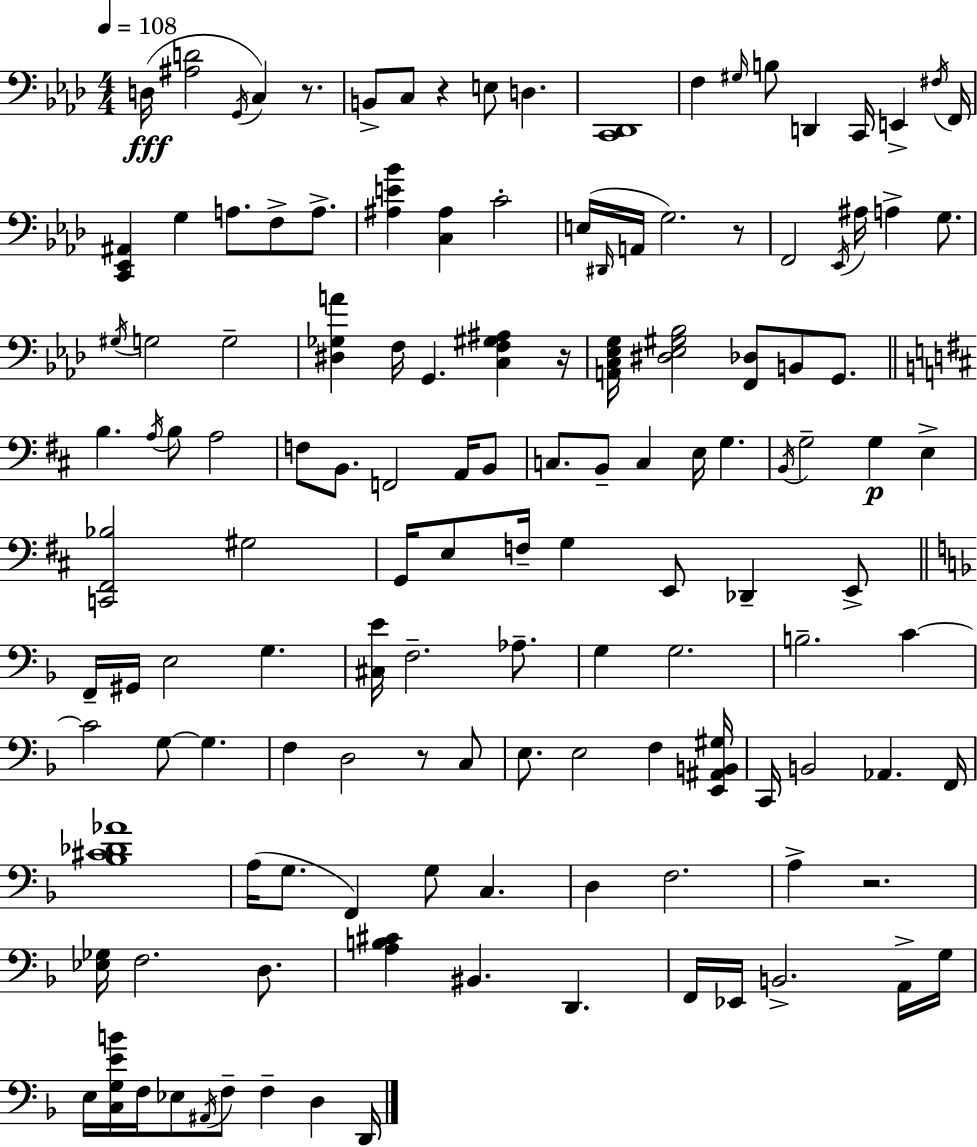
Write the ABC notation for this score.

X:1
T:
M:4/4
L:1/8
Q:1/4=108
K:Fm clef=bass
(!fff!=D,/2 [^A,=D]4 {/G,,/2} C,2) z3/2 | !accent!=B,, C, z2 =E, =D,3 | [C,,D,,]8 | F,2 {^G,/2} =B, =D,,2 C,,/2 !accent!=E,,2 {/^F,/2} =F,,/2 |
[C,,E,,^A,,]2 G,2 =A,3/2 !accent!F, !accent!=A,3/2 | [^A,=EB]2 [C,^A,]2 .C4 | (=E,/2 {^D,,/2} =A,,/2 G,6) z | F,,4 {/E,,/2} ^A,/2 !accent!=A,2 G,3/2 |
{/^G,/2} =G,4 !tenuto!=G,4 | [^D,_G,=A]2 F,/2 =G,,3 [C,F,^G,^A,]2 z/2 | [=A,,C,E,G,]/2 [^D,E,^G,B,]4 [F,,_D,] =B,, =G,,3/2 ||
K:D clef=bass
B,3 {/A,/2} B, A,4 | =F, B,,3/2 =F,,4 A,,/2 B,, | =C,3/2 !tenuto!B,, =C,2 E,/2 G,3 | {/B,,/2} !tenuto!G,4 !p!G,2 !accent!E,2 |
[=C,,F,,_B,]4 ^G,4 | G,,/2 E, !tenuto!=F,/2 G,2 E,, !tenuto!_D,,2 !accent!E,, ||
K:Dm clef=bass
!tenuto!F,,/2 ^G,,/2 E,4 =G,3 | [^C,E]/2 !tenuto!F,6 !tenuto!_A,3/2 | G,2 G,6 | !tenuto!=B,6 C2- |
C4 G,- G,3 | F,2 D,4 z C, | E,3/2 E,4 F,2 [E,,^A,,=B,,^G,]/2 | C,,/2 =B,,4 _A,,3 F,,/2 |
[B,^C_D_A]8 | (A,/2 G,3/2 F,,2) G, C,3 | D,2 F,6 | !accent!A,2 z6 |
[_E,_G,]/2 F,6 D,3/2 | [A,=B,^C]2 ^B,,3 D,,3 | F,,/2 _E,,/2 !accent!=B,,6 !accent!A,,/2 G,/2 | E,/2 [C,G,E=B]/2 F,/2 _E, {/^A,,/2} !tenuto!F, !tenuto!F,2 D,2 D,,/2 |]